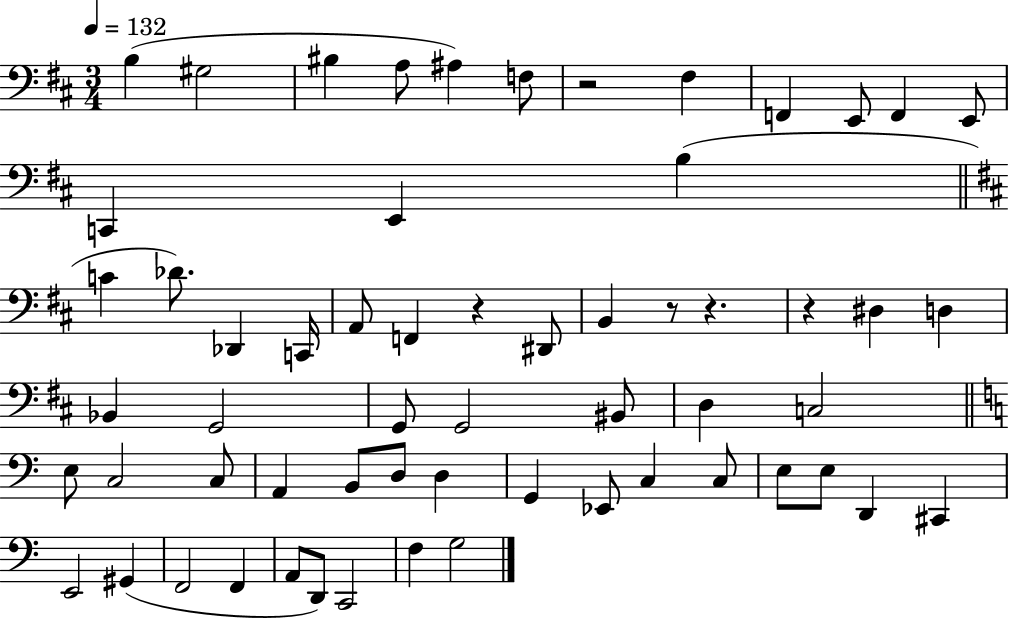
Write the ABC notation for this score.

X:1
T:
M:3/4
L:1/8
Q:1/4=132
K:D clef=bass
(B,2 ^G,4 | ^B,2 A, ^A,2) =F, | z4 F,2 | =F,,2 E,, =F,,2 E,, |
=C,,2 E,,2 (B,2 ||
K:D clef=bass
=C2 _D3/2) _D,,2 =C,,/2 | A,, =F,,2 z2 ^D,, | B,,2 z z3 | z2 ^D,2 =D,2 |
_B,,2 G,,4 | G,, G,,4 ^B,, | D,2 =C,4 ||
K:Am clef=bass
E, C,4 C, | A,,2 B,, D, D,2 | G,,2 _E,, C,2 C, | E, E, D,,2 ^C,,2 |
E,,4 (^G,,2 | F,,4 F,,2 | A,, D,,) C,,4 | F,2 G,4 |]